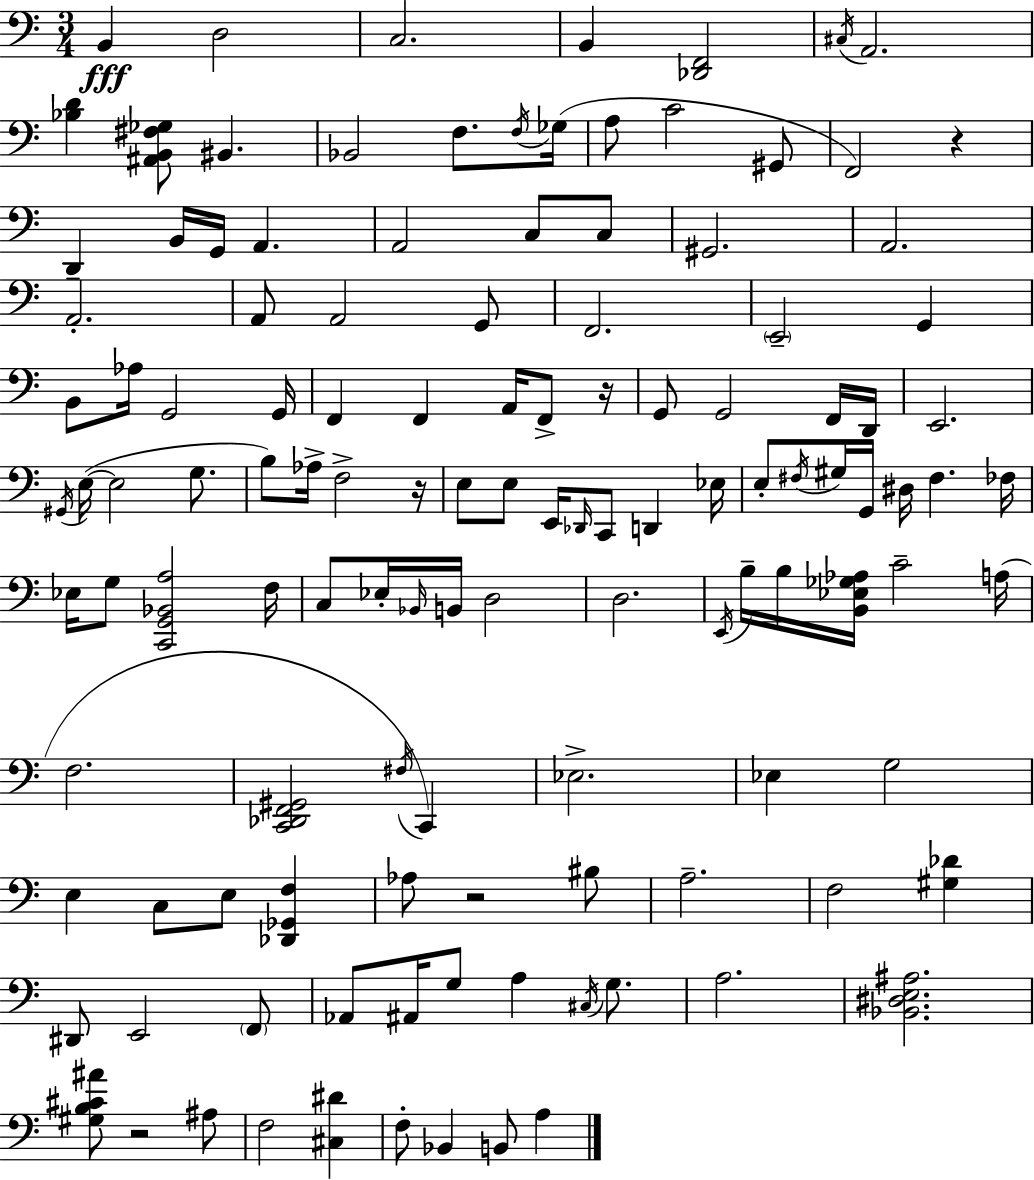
B2/q D3/h C3/h. B2/q [Db2,F2]/h {C#3/s} A2/h. [Bb3,D4]/q [A#2,B2,F#3,Gb3]/e B#2/q. Bb2/h F3/e. {F3/s} Gb3/s A3/e C4/h G#2/e F2/h R/q D2/q B2/s G2/s A2/q. A2/h C3/e C3/e G#2/h. A2/h. A2/h. A2/e A2/h G2/e F2/h. E2/h G2/q B2/e Ab3/s G2/h G2/s F2/q F2/q A2/s F2/e R/s G2/e G2/h F2/s D2/s E2/h. {G#2/s} E3/s E3/h G3/e. B3/e Ab3/s F3/h R/s E3/e E3/e E2/s {Db2/s} C2/e D2/q Eb3/s E3/e {F#3/s} G#3/s G2/s D#3/s F#3/q. Fb3/s Eb3/s G3/e [C2,G2,Bb2,A3]/h F3/s C3/e Eb3/s {Bb2/s} B2/s D3/h D3/h. {E2/s} B3/s B3/s [B2,Eb3,Gb3,Ab3]/s C4/h A3/s F3/h. [C2,Db2,F2,G#2]/h {F#3/s} C2/q Eb3/h. Eb3/q G3/h E3/q C3/e E3/e [Db2,Gb2,F3]/q Ab3/e R/h B#3/e A3/h. F3/h [G#3,Db4]/q D#2/e E2/h F2/e Ab2/e A#2/s G3/e A3/q {C#3/s} G3/e. A3/h. [Bb2,D#3,E3,A#3]/h. [G#3,B3,C#4,A#4]/e R/h A#3/e F3/h [C#3,D#4]/q F3/e Bb2/q B2/e A3/q